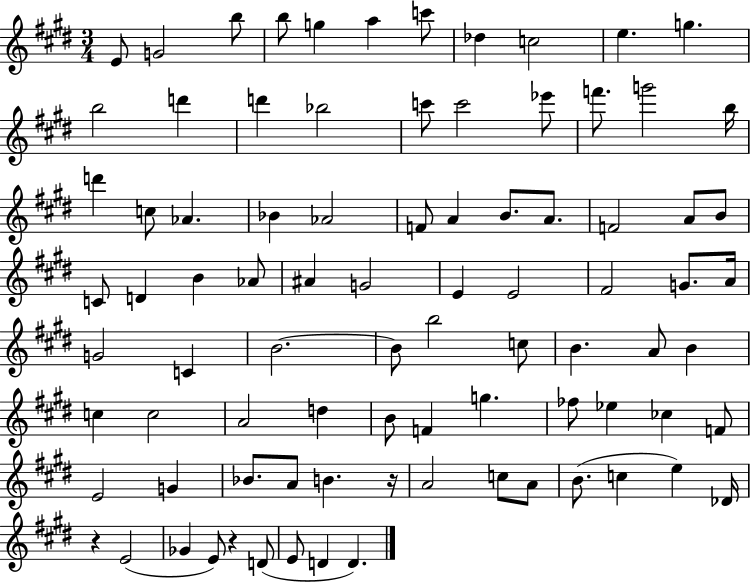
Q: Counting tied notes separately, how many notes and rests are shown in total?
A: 86